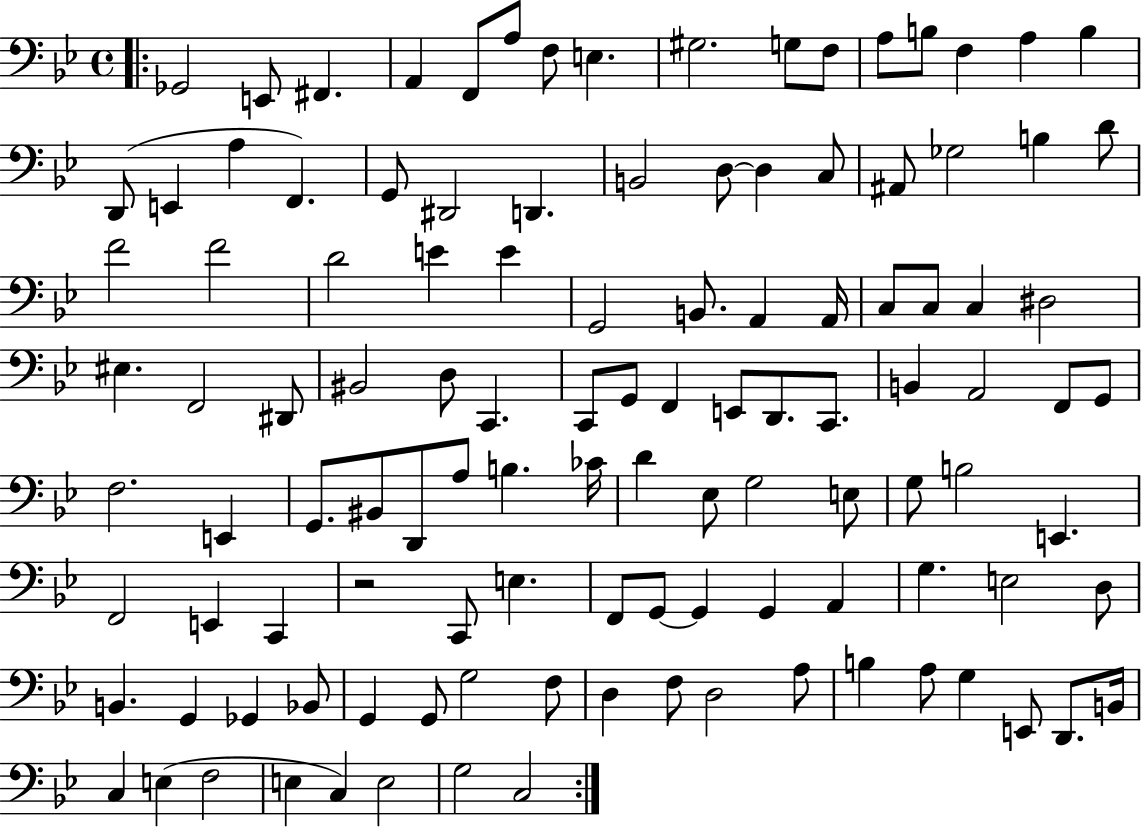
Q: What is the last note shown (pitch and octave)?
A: C3